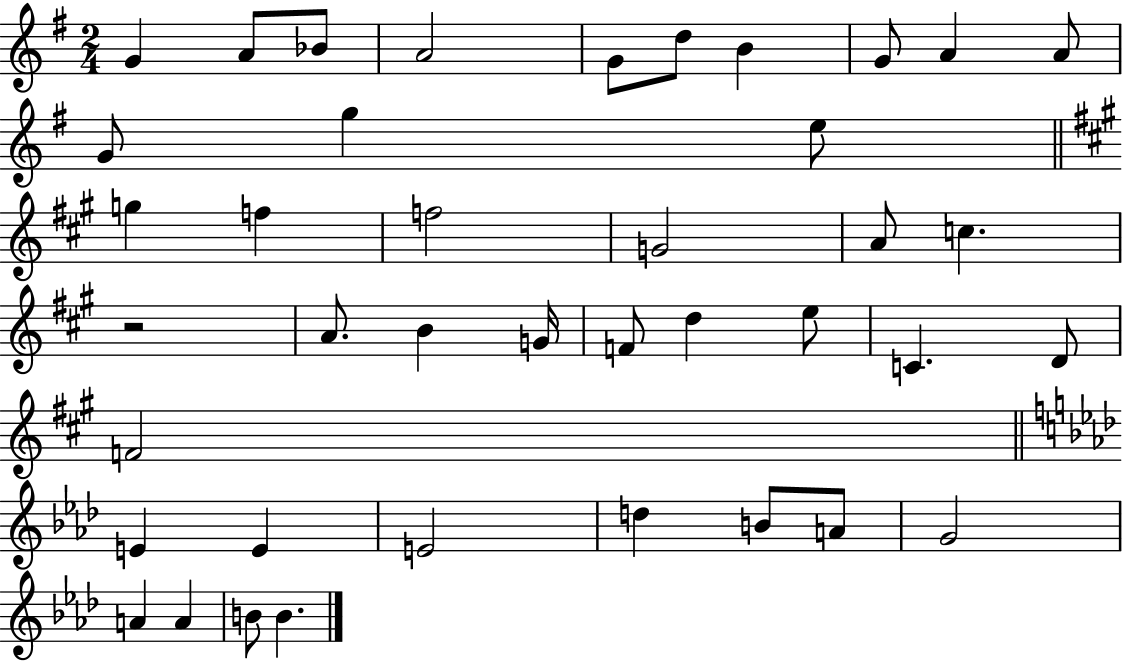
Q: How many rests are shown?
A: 1